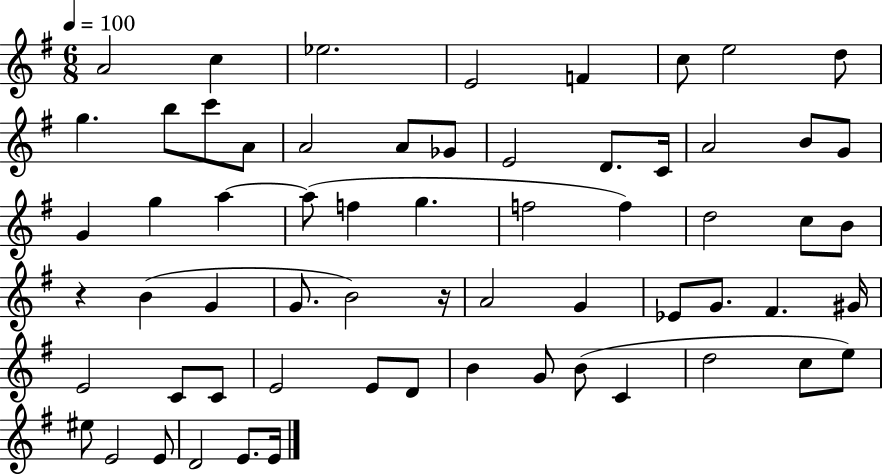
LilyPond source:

{
  \clef treble
  \numericTimeSignature
  \time 6/8
  \key g \major
  \tempo 4 = 100
  a'2 c''4 | ees''2. | e'2 f'4 | c''8 e''2 d''8 | \break g''4. b''8 c'''8 a'8 | a'2 a'8 ges'8 | e'2 d'8. c'16 | a'2 b'8 g'8 | \break g'4 g''4 a''4~ | a''8( f''4 g''4. | f''2 f''4) | d''2 c''8 b'8 | \break r4 b'4( g'4 | g'8. b'2) r16 | a'2 g'4 | ees'8 g'8. fis'4. gis'16 | \break e'2 c'8 c'8 | e'2 e'8 d'8 | b'4 g'8 b'8( c'4 | d''2 c''8 e''8) | \break eis''8 e'2 e'8 | d'2 e'8. e'16 | \bar "|."
}